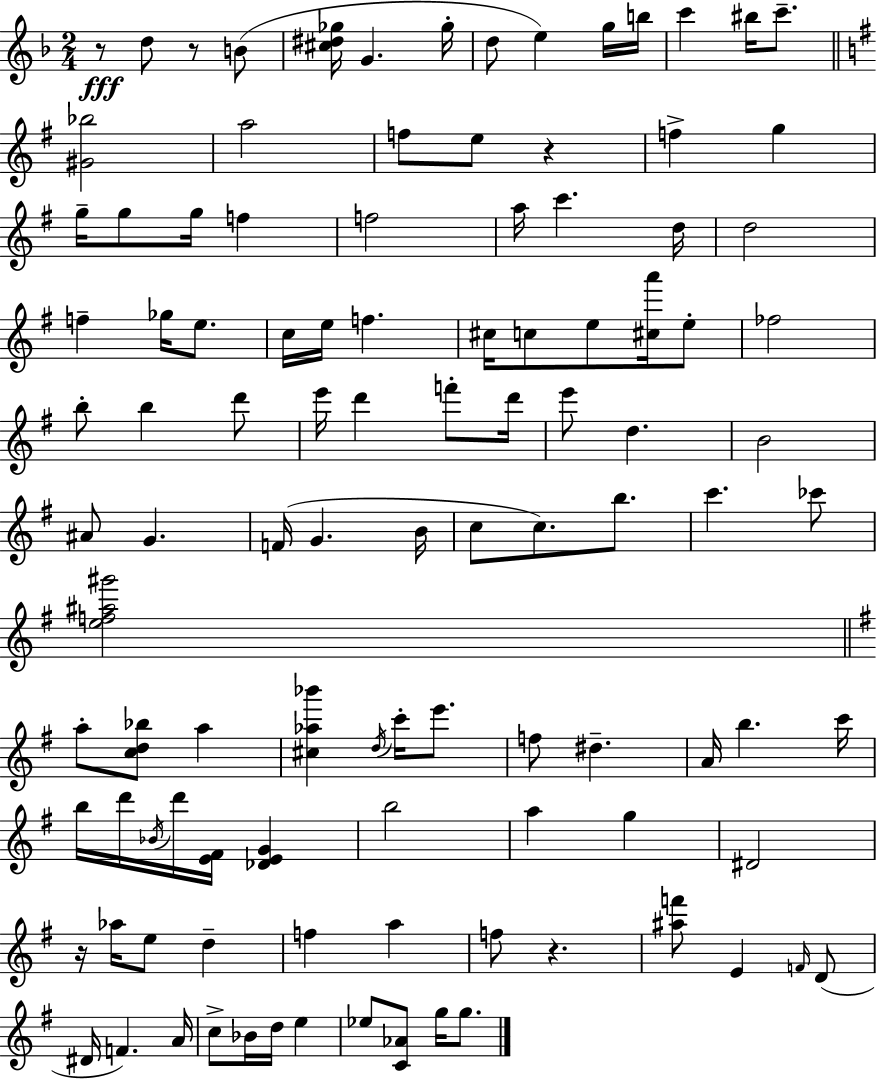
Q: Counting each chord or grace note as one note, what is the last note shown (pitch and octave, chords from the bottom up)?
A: G5